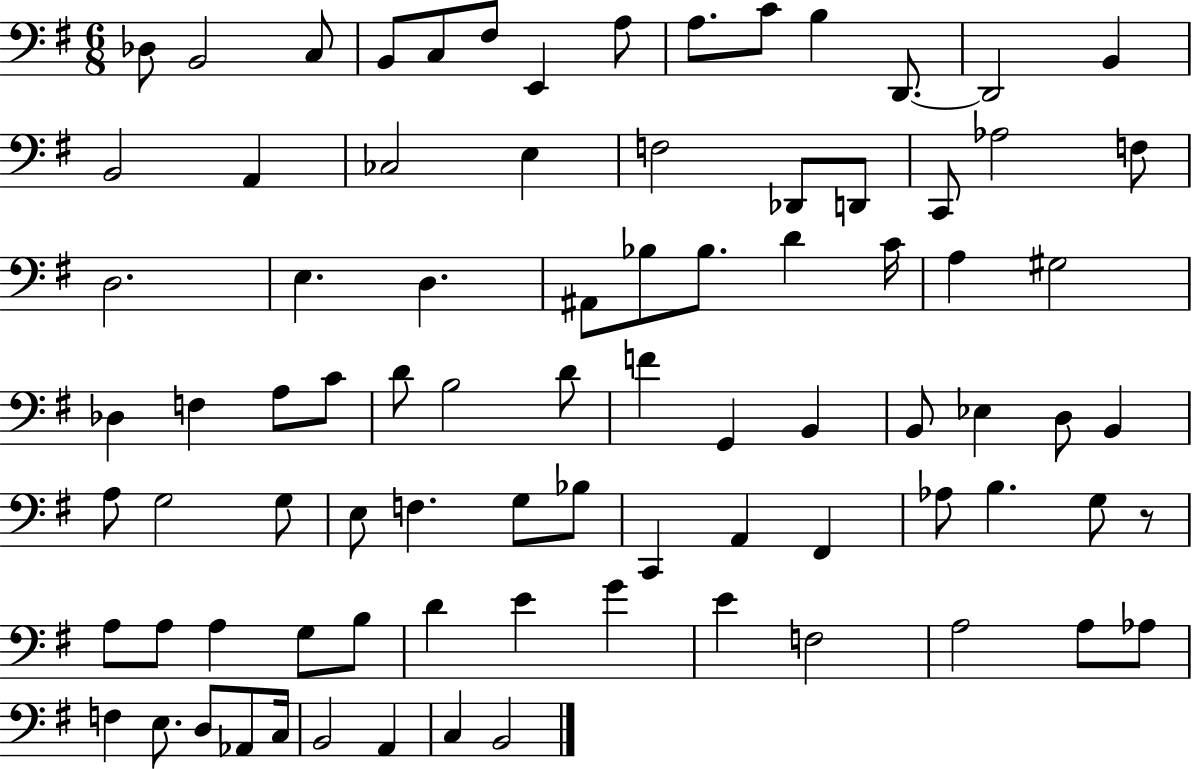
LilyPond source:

{
  \clef bass
  \numericTimeSignature
  \time 6/8
  \key g \major
  des8 b,2 c8 | b,8 c8 fis8 e,4 a8 | a8. c'8 b4 d,8.~ | d,2 b,4 | \break b,2 a,4 | ces2 e4 | f2 des,8 d,8 | c,8 aes2 f8 | \break d2. | e4. d4. | ais,8 bes8 bes8. d'4 c'16 | a4 gis2 | \break des4 f4 a8 c'8 | d'8 b2 d'8 | f'4 g,4 b,4 | b,8 ees4 d8 b,4 | \break a8 g2 g8 | e8 f4. g8 bes8 | c,4 a,4 fis,4 | aes8 b4. g8 r8 | \break a8 a8 a4 g8 b8 | d'4 e'4 g'4 | e'4 f2 | a2 a8 aes8 | \break f4 e8. d8 aes,8 c16 | b,2 a,4 | c4 b,2 | \bar "|."
}